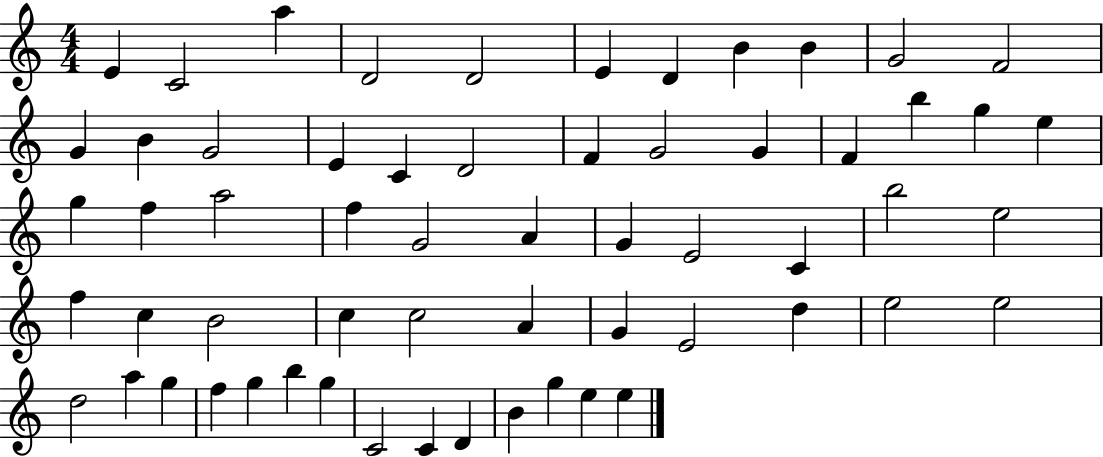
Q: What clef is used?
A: treble